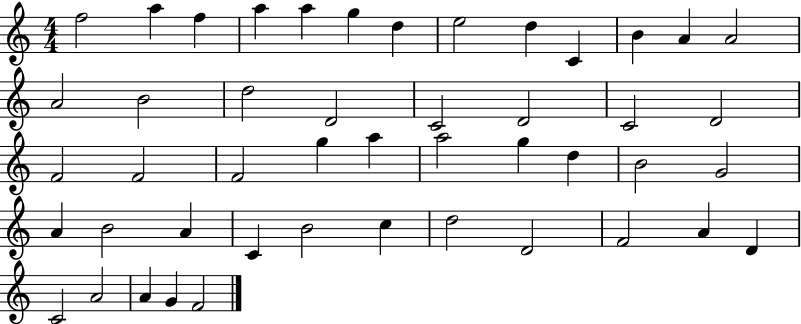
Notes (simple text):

F5/h A5/q F5/q A5/q A5/q G5/q D5/q E5/h D5/q C4/q B4/q A4/q A4/h A4/h B4/h D5/h D4/h C4/h D4/h C4/h D4/h F4/h F4/h F4/h G5/q A5/q A5/h G5/q D5/q B4/h G4/h A4/q B4/h A4/q C4/q B4/h C5/q D5/h D4/h F4/h A4/q D4/q C4/h A4/h A4/q G4/q F4/h